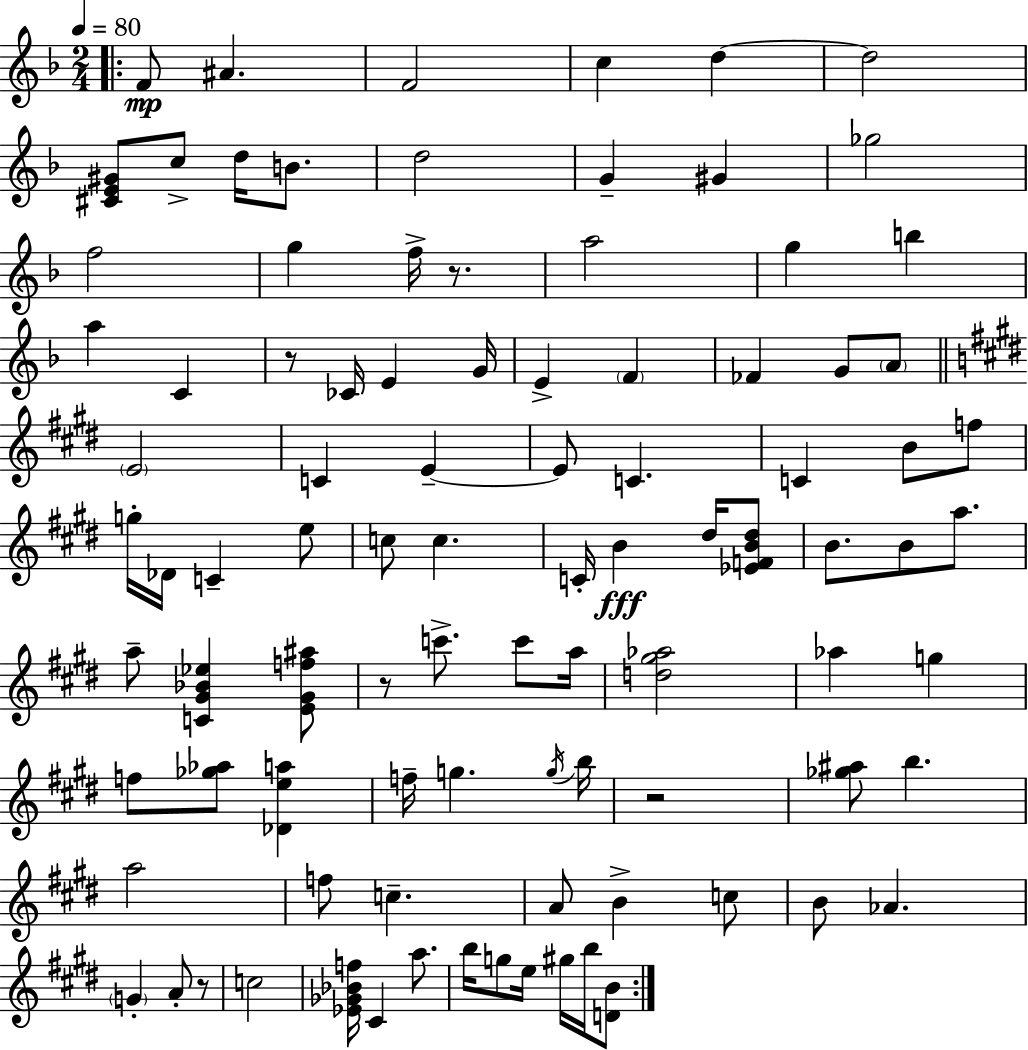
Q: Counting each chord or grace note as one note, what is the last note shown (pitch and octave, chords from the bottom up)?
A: [D4,B4]